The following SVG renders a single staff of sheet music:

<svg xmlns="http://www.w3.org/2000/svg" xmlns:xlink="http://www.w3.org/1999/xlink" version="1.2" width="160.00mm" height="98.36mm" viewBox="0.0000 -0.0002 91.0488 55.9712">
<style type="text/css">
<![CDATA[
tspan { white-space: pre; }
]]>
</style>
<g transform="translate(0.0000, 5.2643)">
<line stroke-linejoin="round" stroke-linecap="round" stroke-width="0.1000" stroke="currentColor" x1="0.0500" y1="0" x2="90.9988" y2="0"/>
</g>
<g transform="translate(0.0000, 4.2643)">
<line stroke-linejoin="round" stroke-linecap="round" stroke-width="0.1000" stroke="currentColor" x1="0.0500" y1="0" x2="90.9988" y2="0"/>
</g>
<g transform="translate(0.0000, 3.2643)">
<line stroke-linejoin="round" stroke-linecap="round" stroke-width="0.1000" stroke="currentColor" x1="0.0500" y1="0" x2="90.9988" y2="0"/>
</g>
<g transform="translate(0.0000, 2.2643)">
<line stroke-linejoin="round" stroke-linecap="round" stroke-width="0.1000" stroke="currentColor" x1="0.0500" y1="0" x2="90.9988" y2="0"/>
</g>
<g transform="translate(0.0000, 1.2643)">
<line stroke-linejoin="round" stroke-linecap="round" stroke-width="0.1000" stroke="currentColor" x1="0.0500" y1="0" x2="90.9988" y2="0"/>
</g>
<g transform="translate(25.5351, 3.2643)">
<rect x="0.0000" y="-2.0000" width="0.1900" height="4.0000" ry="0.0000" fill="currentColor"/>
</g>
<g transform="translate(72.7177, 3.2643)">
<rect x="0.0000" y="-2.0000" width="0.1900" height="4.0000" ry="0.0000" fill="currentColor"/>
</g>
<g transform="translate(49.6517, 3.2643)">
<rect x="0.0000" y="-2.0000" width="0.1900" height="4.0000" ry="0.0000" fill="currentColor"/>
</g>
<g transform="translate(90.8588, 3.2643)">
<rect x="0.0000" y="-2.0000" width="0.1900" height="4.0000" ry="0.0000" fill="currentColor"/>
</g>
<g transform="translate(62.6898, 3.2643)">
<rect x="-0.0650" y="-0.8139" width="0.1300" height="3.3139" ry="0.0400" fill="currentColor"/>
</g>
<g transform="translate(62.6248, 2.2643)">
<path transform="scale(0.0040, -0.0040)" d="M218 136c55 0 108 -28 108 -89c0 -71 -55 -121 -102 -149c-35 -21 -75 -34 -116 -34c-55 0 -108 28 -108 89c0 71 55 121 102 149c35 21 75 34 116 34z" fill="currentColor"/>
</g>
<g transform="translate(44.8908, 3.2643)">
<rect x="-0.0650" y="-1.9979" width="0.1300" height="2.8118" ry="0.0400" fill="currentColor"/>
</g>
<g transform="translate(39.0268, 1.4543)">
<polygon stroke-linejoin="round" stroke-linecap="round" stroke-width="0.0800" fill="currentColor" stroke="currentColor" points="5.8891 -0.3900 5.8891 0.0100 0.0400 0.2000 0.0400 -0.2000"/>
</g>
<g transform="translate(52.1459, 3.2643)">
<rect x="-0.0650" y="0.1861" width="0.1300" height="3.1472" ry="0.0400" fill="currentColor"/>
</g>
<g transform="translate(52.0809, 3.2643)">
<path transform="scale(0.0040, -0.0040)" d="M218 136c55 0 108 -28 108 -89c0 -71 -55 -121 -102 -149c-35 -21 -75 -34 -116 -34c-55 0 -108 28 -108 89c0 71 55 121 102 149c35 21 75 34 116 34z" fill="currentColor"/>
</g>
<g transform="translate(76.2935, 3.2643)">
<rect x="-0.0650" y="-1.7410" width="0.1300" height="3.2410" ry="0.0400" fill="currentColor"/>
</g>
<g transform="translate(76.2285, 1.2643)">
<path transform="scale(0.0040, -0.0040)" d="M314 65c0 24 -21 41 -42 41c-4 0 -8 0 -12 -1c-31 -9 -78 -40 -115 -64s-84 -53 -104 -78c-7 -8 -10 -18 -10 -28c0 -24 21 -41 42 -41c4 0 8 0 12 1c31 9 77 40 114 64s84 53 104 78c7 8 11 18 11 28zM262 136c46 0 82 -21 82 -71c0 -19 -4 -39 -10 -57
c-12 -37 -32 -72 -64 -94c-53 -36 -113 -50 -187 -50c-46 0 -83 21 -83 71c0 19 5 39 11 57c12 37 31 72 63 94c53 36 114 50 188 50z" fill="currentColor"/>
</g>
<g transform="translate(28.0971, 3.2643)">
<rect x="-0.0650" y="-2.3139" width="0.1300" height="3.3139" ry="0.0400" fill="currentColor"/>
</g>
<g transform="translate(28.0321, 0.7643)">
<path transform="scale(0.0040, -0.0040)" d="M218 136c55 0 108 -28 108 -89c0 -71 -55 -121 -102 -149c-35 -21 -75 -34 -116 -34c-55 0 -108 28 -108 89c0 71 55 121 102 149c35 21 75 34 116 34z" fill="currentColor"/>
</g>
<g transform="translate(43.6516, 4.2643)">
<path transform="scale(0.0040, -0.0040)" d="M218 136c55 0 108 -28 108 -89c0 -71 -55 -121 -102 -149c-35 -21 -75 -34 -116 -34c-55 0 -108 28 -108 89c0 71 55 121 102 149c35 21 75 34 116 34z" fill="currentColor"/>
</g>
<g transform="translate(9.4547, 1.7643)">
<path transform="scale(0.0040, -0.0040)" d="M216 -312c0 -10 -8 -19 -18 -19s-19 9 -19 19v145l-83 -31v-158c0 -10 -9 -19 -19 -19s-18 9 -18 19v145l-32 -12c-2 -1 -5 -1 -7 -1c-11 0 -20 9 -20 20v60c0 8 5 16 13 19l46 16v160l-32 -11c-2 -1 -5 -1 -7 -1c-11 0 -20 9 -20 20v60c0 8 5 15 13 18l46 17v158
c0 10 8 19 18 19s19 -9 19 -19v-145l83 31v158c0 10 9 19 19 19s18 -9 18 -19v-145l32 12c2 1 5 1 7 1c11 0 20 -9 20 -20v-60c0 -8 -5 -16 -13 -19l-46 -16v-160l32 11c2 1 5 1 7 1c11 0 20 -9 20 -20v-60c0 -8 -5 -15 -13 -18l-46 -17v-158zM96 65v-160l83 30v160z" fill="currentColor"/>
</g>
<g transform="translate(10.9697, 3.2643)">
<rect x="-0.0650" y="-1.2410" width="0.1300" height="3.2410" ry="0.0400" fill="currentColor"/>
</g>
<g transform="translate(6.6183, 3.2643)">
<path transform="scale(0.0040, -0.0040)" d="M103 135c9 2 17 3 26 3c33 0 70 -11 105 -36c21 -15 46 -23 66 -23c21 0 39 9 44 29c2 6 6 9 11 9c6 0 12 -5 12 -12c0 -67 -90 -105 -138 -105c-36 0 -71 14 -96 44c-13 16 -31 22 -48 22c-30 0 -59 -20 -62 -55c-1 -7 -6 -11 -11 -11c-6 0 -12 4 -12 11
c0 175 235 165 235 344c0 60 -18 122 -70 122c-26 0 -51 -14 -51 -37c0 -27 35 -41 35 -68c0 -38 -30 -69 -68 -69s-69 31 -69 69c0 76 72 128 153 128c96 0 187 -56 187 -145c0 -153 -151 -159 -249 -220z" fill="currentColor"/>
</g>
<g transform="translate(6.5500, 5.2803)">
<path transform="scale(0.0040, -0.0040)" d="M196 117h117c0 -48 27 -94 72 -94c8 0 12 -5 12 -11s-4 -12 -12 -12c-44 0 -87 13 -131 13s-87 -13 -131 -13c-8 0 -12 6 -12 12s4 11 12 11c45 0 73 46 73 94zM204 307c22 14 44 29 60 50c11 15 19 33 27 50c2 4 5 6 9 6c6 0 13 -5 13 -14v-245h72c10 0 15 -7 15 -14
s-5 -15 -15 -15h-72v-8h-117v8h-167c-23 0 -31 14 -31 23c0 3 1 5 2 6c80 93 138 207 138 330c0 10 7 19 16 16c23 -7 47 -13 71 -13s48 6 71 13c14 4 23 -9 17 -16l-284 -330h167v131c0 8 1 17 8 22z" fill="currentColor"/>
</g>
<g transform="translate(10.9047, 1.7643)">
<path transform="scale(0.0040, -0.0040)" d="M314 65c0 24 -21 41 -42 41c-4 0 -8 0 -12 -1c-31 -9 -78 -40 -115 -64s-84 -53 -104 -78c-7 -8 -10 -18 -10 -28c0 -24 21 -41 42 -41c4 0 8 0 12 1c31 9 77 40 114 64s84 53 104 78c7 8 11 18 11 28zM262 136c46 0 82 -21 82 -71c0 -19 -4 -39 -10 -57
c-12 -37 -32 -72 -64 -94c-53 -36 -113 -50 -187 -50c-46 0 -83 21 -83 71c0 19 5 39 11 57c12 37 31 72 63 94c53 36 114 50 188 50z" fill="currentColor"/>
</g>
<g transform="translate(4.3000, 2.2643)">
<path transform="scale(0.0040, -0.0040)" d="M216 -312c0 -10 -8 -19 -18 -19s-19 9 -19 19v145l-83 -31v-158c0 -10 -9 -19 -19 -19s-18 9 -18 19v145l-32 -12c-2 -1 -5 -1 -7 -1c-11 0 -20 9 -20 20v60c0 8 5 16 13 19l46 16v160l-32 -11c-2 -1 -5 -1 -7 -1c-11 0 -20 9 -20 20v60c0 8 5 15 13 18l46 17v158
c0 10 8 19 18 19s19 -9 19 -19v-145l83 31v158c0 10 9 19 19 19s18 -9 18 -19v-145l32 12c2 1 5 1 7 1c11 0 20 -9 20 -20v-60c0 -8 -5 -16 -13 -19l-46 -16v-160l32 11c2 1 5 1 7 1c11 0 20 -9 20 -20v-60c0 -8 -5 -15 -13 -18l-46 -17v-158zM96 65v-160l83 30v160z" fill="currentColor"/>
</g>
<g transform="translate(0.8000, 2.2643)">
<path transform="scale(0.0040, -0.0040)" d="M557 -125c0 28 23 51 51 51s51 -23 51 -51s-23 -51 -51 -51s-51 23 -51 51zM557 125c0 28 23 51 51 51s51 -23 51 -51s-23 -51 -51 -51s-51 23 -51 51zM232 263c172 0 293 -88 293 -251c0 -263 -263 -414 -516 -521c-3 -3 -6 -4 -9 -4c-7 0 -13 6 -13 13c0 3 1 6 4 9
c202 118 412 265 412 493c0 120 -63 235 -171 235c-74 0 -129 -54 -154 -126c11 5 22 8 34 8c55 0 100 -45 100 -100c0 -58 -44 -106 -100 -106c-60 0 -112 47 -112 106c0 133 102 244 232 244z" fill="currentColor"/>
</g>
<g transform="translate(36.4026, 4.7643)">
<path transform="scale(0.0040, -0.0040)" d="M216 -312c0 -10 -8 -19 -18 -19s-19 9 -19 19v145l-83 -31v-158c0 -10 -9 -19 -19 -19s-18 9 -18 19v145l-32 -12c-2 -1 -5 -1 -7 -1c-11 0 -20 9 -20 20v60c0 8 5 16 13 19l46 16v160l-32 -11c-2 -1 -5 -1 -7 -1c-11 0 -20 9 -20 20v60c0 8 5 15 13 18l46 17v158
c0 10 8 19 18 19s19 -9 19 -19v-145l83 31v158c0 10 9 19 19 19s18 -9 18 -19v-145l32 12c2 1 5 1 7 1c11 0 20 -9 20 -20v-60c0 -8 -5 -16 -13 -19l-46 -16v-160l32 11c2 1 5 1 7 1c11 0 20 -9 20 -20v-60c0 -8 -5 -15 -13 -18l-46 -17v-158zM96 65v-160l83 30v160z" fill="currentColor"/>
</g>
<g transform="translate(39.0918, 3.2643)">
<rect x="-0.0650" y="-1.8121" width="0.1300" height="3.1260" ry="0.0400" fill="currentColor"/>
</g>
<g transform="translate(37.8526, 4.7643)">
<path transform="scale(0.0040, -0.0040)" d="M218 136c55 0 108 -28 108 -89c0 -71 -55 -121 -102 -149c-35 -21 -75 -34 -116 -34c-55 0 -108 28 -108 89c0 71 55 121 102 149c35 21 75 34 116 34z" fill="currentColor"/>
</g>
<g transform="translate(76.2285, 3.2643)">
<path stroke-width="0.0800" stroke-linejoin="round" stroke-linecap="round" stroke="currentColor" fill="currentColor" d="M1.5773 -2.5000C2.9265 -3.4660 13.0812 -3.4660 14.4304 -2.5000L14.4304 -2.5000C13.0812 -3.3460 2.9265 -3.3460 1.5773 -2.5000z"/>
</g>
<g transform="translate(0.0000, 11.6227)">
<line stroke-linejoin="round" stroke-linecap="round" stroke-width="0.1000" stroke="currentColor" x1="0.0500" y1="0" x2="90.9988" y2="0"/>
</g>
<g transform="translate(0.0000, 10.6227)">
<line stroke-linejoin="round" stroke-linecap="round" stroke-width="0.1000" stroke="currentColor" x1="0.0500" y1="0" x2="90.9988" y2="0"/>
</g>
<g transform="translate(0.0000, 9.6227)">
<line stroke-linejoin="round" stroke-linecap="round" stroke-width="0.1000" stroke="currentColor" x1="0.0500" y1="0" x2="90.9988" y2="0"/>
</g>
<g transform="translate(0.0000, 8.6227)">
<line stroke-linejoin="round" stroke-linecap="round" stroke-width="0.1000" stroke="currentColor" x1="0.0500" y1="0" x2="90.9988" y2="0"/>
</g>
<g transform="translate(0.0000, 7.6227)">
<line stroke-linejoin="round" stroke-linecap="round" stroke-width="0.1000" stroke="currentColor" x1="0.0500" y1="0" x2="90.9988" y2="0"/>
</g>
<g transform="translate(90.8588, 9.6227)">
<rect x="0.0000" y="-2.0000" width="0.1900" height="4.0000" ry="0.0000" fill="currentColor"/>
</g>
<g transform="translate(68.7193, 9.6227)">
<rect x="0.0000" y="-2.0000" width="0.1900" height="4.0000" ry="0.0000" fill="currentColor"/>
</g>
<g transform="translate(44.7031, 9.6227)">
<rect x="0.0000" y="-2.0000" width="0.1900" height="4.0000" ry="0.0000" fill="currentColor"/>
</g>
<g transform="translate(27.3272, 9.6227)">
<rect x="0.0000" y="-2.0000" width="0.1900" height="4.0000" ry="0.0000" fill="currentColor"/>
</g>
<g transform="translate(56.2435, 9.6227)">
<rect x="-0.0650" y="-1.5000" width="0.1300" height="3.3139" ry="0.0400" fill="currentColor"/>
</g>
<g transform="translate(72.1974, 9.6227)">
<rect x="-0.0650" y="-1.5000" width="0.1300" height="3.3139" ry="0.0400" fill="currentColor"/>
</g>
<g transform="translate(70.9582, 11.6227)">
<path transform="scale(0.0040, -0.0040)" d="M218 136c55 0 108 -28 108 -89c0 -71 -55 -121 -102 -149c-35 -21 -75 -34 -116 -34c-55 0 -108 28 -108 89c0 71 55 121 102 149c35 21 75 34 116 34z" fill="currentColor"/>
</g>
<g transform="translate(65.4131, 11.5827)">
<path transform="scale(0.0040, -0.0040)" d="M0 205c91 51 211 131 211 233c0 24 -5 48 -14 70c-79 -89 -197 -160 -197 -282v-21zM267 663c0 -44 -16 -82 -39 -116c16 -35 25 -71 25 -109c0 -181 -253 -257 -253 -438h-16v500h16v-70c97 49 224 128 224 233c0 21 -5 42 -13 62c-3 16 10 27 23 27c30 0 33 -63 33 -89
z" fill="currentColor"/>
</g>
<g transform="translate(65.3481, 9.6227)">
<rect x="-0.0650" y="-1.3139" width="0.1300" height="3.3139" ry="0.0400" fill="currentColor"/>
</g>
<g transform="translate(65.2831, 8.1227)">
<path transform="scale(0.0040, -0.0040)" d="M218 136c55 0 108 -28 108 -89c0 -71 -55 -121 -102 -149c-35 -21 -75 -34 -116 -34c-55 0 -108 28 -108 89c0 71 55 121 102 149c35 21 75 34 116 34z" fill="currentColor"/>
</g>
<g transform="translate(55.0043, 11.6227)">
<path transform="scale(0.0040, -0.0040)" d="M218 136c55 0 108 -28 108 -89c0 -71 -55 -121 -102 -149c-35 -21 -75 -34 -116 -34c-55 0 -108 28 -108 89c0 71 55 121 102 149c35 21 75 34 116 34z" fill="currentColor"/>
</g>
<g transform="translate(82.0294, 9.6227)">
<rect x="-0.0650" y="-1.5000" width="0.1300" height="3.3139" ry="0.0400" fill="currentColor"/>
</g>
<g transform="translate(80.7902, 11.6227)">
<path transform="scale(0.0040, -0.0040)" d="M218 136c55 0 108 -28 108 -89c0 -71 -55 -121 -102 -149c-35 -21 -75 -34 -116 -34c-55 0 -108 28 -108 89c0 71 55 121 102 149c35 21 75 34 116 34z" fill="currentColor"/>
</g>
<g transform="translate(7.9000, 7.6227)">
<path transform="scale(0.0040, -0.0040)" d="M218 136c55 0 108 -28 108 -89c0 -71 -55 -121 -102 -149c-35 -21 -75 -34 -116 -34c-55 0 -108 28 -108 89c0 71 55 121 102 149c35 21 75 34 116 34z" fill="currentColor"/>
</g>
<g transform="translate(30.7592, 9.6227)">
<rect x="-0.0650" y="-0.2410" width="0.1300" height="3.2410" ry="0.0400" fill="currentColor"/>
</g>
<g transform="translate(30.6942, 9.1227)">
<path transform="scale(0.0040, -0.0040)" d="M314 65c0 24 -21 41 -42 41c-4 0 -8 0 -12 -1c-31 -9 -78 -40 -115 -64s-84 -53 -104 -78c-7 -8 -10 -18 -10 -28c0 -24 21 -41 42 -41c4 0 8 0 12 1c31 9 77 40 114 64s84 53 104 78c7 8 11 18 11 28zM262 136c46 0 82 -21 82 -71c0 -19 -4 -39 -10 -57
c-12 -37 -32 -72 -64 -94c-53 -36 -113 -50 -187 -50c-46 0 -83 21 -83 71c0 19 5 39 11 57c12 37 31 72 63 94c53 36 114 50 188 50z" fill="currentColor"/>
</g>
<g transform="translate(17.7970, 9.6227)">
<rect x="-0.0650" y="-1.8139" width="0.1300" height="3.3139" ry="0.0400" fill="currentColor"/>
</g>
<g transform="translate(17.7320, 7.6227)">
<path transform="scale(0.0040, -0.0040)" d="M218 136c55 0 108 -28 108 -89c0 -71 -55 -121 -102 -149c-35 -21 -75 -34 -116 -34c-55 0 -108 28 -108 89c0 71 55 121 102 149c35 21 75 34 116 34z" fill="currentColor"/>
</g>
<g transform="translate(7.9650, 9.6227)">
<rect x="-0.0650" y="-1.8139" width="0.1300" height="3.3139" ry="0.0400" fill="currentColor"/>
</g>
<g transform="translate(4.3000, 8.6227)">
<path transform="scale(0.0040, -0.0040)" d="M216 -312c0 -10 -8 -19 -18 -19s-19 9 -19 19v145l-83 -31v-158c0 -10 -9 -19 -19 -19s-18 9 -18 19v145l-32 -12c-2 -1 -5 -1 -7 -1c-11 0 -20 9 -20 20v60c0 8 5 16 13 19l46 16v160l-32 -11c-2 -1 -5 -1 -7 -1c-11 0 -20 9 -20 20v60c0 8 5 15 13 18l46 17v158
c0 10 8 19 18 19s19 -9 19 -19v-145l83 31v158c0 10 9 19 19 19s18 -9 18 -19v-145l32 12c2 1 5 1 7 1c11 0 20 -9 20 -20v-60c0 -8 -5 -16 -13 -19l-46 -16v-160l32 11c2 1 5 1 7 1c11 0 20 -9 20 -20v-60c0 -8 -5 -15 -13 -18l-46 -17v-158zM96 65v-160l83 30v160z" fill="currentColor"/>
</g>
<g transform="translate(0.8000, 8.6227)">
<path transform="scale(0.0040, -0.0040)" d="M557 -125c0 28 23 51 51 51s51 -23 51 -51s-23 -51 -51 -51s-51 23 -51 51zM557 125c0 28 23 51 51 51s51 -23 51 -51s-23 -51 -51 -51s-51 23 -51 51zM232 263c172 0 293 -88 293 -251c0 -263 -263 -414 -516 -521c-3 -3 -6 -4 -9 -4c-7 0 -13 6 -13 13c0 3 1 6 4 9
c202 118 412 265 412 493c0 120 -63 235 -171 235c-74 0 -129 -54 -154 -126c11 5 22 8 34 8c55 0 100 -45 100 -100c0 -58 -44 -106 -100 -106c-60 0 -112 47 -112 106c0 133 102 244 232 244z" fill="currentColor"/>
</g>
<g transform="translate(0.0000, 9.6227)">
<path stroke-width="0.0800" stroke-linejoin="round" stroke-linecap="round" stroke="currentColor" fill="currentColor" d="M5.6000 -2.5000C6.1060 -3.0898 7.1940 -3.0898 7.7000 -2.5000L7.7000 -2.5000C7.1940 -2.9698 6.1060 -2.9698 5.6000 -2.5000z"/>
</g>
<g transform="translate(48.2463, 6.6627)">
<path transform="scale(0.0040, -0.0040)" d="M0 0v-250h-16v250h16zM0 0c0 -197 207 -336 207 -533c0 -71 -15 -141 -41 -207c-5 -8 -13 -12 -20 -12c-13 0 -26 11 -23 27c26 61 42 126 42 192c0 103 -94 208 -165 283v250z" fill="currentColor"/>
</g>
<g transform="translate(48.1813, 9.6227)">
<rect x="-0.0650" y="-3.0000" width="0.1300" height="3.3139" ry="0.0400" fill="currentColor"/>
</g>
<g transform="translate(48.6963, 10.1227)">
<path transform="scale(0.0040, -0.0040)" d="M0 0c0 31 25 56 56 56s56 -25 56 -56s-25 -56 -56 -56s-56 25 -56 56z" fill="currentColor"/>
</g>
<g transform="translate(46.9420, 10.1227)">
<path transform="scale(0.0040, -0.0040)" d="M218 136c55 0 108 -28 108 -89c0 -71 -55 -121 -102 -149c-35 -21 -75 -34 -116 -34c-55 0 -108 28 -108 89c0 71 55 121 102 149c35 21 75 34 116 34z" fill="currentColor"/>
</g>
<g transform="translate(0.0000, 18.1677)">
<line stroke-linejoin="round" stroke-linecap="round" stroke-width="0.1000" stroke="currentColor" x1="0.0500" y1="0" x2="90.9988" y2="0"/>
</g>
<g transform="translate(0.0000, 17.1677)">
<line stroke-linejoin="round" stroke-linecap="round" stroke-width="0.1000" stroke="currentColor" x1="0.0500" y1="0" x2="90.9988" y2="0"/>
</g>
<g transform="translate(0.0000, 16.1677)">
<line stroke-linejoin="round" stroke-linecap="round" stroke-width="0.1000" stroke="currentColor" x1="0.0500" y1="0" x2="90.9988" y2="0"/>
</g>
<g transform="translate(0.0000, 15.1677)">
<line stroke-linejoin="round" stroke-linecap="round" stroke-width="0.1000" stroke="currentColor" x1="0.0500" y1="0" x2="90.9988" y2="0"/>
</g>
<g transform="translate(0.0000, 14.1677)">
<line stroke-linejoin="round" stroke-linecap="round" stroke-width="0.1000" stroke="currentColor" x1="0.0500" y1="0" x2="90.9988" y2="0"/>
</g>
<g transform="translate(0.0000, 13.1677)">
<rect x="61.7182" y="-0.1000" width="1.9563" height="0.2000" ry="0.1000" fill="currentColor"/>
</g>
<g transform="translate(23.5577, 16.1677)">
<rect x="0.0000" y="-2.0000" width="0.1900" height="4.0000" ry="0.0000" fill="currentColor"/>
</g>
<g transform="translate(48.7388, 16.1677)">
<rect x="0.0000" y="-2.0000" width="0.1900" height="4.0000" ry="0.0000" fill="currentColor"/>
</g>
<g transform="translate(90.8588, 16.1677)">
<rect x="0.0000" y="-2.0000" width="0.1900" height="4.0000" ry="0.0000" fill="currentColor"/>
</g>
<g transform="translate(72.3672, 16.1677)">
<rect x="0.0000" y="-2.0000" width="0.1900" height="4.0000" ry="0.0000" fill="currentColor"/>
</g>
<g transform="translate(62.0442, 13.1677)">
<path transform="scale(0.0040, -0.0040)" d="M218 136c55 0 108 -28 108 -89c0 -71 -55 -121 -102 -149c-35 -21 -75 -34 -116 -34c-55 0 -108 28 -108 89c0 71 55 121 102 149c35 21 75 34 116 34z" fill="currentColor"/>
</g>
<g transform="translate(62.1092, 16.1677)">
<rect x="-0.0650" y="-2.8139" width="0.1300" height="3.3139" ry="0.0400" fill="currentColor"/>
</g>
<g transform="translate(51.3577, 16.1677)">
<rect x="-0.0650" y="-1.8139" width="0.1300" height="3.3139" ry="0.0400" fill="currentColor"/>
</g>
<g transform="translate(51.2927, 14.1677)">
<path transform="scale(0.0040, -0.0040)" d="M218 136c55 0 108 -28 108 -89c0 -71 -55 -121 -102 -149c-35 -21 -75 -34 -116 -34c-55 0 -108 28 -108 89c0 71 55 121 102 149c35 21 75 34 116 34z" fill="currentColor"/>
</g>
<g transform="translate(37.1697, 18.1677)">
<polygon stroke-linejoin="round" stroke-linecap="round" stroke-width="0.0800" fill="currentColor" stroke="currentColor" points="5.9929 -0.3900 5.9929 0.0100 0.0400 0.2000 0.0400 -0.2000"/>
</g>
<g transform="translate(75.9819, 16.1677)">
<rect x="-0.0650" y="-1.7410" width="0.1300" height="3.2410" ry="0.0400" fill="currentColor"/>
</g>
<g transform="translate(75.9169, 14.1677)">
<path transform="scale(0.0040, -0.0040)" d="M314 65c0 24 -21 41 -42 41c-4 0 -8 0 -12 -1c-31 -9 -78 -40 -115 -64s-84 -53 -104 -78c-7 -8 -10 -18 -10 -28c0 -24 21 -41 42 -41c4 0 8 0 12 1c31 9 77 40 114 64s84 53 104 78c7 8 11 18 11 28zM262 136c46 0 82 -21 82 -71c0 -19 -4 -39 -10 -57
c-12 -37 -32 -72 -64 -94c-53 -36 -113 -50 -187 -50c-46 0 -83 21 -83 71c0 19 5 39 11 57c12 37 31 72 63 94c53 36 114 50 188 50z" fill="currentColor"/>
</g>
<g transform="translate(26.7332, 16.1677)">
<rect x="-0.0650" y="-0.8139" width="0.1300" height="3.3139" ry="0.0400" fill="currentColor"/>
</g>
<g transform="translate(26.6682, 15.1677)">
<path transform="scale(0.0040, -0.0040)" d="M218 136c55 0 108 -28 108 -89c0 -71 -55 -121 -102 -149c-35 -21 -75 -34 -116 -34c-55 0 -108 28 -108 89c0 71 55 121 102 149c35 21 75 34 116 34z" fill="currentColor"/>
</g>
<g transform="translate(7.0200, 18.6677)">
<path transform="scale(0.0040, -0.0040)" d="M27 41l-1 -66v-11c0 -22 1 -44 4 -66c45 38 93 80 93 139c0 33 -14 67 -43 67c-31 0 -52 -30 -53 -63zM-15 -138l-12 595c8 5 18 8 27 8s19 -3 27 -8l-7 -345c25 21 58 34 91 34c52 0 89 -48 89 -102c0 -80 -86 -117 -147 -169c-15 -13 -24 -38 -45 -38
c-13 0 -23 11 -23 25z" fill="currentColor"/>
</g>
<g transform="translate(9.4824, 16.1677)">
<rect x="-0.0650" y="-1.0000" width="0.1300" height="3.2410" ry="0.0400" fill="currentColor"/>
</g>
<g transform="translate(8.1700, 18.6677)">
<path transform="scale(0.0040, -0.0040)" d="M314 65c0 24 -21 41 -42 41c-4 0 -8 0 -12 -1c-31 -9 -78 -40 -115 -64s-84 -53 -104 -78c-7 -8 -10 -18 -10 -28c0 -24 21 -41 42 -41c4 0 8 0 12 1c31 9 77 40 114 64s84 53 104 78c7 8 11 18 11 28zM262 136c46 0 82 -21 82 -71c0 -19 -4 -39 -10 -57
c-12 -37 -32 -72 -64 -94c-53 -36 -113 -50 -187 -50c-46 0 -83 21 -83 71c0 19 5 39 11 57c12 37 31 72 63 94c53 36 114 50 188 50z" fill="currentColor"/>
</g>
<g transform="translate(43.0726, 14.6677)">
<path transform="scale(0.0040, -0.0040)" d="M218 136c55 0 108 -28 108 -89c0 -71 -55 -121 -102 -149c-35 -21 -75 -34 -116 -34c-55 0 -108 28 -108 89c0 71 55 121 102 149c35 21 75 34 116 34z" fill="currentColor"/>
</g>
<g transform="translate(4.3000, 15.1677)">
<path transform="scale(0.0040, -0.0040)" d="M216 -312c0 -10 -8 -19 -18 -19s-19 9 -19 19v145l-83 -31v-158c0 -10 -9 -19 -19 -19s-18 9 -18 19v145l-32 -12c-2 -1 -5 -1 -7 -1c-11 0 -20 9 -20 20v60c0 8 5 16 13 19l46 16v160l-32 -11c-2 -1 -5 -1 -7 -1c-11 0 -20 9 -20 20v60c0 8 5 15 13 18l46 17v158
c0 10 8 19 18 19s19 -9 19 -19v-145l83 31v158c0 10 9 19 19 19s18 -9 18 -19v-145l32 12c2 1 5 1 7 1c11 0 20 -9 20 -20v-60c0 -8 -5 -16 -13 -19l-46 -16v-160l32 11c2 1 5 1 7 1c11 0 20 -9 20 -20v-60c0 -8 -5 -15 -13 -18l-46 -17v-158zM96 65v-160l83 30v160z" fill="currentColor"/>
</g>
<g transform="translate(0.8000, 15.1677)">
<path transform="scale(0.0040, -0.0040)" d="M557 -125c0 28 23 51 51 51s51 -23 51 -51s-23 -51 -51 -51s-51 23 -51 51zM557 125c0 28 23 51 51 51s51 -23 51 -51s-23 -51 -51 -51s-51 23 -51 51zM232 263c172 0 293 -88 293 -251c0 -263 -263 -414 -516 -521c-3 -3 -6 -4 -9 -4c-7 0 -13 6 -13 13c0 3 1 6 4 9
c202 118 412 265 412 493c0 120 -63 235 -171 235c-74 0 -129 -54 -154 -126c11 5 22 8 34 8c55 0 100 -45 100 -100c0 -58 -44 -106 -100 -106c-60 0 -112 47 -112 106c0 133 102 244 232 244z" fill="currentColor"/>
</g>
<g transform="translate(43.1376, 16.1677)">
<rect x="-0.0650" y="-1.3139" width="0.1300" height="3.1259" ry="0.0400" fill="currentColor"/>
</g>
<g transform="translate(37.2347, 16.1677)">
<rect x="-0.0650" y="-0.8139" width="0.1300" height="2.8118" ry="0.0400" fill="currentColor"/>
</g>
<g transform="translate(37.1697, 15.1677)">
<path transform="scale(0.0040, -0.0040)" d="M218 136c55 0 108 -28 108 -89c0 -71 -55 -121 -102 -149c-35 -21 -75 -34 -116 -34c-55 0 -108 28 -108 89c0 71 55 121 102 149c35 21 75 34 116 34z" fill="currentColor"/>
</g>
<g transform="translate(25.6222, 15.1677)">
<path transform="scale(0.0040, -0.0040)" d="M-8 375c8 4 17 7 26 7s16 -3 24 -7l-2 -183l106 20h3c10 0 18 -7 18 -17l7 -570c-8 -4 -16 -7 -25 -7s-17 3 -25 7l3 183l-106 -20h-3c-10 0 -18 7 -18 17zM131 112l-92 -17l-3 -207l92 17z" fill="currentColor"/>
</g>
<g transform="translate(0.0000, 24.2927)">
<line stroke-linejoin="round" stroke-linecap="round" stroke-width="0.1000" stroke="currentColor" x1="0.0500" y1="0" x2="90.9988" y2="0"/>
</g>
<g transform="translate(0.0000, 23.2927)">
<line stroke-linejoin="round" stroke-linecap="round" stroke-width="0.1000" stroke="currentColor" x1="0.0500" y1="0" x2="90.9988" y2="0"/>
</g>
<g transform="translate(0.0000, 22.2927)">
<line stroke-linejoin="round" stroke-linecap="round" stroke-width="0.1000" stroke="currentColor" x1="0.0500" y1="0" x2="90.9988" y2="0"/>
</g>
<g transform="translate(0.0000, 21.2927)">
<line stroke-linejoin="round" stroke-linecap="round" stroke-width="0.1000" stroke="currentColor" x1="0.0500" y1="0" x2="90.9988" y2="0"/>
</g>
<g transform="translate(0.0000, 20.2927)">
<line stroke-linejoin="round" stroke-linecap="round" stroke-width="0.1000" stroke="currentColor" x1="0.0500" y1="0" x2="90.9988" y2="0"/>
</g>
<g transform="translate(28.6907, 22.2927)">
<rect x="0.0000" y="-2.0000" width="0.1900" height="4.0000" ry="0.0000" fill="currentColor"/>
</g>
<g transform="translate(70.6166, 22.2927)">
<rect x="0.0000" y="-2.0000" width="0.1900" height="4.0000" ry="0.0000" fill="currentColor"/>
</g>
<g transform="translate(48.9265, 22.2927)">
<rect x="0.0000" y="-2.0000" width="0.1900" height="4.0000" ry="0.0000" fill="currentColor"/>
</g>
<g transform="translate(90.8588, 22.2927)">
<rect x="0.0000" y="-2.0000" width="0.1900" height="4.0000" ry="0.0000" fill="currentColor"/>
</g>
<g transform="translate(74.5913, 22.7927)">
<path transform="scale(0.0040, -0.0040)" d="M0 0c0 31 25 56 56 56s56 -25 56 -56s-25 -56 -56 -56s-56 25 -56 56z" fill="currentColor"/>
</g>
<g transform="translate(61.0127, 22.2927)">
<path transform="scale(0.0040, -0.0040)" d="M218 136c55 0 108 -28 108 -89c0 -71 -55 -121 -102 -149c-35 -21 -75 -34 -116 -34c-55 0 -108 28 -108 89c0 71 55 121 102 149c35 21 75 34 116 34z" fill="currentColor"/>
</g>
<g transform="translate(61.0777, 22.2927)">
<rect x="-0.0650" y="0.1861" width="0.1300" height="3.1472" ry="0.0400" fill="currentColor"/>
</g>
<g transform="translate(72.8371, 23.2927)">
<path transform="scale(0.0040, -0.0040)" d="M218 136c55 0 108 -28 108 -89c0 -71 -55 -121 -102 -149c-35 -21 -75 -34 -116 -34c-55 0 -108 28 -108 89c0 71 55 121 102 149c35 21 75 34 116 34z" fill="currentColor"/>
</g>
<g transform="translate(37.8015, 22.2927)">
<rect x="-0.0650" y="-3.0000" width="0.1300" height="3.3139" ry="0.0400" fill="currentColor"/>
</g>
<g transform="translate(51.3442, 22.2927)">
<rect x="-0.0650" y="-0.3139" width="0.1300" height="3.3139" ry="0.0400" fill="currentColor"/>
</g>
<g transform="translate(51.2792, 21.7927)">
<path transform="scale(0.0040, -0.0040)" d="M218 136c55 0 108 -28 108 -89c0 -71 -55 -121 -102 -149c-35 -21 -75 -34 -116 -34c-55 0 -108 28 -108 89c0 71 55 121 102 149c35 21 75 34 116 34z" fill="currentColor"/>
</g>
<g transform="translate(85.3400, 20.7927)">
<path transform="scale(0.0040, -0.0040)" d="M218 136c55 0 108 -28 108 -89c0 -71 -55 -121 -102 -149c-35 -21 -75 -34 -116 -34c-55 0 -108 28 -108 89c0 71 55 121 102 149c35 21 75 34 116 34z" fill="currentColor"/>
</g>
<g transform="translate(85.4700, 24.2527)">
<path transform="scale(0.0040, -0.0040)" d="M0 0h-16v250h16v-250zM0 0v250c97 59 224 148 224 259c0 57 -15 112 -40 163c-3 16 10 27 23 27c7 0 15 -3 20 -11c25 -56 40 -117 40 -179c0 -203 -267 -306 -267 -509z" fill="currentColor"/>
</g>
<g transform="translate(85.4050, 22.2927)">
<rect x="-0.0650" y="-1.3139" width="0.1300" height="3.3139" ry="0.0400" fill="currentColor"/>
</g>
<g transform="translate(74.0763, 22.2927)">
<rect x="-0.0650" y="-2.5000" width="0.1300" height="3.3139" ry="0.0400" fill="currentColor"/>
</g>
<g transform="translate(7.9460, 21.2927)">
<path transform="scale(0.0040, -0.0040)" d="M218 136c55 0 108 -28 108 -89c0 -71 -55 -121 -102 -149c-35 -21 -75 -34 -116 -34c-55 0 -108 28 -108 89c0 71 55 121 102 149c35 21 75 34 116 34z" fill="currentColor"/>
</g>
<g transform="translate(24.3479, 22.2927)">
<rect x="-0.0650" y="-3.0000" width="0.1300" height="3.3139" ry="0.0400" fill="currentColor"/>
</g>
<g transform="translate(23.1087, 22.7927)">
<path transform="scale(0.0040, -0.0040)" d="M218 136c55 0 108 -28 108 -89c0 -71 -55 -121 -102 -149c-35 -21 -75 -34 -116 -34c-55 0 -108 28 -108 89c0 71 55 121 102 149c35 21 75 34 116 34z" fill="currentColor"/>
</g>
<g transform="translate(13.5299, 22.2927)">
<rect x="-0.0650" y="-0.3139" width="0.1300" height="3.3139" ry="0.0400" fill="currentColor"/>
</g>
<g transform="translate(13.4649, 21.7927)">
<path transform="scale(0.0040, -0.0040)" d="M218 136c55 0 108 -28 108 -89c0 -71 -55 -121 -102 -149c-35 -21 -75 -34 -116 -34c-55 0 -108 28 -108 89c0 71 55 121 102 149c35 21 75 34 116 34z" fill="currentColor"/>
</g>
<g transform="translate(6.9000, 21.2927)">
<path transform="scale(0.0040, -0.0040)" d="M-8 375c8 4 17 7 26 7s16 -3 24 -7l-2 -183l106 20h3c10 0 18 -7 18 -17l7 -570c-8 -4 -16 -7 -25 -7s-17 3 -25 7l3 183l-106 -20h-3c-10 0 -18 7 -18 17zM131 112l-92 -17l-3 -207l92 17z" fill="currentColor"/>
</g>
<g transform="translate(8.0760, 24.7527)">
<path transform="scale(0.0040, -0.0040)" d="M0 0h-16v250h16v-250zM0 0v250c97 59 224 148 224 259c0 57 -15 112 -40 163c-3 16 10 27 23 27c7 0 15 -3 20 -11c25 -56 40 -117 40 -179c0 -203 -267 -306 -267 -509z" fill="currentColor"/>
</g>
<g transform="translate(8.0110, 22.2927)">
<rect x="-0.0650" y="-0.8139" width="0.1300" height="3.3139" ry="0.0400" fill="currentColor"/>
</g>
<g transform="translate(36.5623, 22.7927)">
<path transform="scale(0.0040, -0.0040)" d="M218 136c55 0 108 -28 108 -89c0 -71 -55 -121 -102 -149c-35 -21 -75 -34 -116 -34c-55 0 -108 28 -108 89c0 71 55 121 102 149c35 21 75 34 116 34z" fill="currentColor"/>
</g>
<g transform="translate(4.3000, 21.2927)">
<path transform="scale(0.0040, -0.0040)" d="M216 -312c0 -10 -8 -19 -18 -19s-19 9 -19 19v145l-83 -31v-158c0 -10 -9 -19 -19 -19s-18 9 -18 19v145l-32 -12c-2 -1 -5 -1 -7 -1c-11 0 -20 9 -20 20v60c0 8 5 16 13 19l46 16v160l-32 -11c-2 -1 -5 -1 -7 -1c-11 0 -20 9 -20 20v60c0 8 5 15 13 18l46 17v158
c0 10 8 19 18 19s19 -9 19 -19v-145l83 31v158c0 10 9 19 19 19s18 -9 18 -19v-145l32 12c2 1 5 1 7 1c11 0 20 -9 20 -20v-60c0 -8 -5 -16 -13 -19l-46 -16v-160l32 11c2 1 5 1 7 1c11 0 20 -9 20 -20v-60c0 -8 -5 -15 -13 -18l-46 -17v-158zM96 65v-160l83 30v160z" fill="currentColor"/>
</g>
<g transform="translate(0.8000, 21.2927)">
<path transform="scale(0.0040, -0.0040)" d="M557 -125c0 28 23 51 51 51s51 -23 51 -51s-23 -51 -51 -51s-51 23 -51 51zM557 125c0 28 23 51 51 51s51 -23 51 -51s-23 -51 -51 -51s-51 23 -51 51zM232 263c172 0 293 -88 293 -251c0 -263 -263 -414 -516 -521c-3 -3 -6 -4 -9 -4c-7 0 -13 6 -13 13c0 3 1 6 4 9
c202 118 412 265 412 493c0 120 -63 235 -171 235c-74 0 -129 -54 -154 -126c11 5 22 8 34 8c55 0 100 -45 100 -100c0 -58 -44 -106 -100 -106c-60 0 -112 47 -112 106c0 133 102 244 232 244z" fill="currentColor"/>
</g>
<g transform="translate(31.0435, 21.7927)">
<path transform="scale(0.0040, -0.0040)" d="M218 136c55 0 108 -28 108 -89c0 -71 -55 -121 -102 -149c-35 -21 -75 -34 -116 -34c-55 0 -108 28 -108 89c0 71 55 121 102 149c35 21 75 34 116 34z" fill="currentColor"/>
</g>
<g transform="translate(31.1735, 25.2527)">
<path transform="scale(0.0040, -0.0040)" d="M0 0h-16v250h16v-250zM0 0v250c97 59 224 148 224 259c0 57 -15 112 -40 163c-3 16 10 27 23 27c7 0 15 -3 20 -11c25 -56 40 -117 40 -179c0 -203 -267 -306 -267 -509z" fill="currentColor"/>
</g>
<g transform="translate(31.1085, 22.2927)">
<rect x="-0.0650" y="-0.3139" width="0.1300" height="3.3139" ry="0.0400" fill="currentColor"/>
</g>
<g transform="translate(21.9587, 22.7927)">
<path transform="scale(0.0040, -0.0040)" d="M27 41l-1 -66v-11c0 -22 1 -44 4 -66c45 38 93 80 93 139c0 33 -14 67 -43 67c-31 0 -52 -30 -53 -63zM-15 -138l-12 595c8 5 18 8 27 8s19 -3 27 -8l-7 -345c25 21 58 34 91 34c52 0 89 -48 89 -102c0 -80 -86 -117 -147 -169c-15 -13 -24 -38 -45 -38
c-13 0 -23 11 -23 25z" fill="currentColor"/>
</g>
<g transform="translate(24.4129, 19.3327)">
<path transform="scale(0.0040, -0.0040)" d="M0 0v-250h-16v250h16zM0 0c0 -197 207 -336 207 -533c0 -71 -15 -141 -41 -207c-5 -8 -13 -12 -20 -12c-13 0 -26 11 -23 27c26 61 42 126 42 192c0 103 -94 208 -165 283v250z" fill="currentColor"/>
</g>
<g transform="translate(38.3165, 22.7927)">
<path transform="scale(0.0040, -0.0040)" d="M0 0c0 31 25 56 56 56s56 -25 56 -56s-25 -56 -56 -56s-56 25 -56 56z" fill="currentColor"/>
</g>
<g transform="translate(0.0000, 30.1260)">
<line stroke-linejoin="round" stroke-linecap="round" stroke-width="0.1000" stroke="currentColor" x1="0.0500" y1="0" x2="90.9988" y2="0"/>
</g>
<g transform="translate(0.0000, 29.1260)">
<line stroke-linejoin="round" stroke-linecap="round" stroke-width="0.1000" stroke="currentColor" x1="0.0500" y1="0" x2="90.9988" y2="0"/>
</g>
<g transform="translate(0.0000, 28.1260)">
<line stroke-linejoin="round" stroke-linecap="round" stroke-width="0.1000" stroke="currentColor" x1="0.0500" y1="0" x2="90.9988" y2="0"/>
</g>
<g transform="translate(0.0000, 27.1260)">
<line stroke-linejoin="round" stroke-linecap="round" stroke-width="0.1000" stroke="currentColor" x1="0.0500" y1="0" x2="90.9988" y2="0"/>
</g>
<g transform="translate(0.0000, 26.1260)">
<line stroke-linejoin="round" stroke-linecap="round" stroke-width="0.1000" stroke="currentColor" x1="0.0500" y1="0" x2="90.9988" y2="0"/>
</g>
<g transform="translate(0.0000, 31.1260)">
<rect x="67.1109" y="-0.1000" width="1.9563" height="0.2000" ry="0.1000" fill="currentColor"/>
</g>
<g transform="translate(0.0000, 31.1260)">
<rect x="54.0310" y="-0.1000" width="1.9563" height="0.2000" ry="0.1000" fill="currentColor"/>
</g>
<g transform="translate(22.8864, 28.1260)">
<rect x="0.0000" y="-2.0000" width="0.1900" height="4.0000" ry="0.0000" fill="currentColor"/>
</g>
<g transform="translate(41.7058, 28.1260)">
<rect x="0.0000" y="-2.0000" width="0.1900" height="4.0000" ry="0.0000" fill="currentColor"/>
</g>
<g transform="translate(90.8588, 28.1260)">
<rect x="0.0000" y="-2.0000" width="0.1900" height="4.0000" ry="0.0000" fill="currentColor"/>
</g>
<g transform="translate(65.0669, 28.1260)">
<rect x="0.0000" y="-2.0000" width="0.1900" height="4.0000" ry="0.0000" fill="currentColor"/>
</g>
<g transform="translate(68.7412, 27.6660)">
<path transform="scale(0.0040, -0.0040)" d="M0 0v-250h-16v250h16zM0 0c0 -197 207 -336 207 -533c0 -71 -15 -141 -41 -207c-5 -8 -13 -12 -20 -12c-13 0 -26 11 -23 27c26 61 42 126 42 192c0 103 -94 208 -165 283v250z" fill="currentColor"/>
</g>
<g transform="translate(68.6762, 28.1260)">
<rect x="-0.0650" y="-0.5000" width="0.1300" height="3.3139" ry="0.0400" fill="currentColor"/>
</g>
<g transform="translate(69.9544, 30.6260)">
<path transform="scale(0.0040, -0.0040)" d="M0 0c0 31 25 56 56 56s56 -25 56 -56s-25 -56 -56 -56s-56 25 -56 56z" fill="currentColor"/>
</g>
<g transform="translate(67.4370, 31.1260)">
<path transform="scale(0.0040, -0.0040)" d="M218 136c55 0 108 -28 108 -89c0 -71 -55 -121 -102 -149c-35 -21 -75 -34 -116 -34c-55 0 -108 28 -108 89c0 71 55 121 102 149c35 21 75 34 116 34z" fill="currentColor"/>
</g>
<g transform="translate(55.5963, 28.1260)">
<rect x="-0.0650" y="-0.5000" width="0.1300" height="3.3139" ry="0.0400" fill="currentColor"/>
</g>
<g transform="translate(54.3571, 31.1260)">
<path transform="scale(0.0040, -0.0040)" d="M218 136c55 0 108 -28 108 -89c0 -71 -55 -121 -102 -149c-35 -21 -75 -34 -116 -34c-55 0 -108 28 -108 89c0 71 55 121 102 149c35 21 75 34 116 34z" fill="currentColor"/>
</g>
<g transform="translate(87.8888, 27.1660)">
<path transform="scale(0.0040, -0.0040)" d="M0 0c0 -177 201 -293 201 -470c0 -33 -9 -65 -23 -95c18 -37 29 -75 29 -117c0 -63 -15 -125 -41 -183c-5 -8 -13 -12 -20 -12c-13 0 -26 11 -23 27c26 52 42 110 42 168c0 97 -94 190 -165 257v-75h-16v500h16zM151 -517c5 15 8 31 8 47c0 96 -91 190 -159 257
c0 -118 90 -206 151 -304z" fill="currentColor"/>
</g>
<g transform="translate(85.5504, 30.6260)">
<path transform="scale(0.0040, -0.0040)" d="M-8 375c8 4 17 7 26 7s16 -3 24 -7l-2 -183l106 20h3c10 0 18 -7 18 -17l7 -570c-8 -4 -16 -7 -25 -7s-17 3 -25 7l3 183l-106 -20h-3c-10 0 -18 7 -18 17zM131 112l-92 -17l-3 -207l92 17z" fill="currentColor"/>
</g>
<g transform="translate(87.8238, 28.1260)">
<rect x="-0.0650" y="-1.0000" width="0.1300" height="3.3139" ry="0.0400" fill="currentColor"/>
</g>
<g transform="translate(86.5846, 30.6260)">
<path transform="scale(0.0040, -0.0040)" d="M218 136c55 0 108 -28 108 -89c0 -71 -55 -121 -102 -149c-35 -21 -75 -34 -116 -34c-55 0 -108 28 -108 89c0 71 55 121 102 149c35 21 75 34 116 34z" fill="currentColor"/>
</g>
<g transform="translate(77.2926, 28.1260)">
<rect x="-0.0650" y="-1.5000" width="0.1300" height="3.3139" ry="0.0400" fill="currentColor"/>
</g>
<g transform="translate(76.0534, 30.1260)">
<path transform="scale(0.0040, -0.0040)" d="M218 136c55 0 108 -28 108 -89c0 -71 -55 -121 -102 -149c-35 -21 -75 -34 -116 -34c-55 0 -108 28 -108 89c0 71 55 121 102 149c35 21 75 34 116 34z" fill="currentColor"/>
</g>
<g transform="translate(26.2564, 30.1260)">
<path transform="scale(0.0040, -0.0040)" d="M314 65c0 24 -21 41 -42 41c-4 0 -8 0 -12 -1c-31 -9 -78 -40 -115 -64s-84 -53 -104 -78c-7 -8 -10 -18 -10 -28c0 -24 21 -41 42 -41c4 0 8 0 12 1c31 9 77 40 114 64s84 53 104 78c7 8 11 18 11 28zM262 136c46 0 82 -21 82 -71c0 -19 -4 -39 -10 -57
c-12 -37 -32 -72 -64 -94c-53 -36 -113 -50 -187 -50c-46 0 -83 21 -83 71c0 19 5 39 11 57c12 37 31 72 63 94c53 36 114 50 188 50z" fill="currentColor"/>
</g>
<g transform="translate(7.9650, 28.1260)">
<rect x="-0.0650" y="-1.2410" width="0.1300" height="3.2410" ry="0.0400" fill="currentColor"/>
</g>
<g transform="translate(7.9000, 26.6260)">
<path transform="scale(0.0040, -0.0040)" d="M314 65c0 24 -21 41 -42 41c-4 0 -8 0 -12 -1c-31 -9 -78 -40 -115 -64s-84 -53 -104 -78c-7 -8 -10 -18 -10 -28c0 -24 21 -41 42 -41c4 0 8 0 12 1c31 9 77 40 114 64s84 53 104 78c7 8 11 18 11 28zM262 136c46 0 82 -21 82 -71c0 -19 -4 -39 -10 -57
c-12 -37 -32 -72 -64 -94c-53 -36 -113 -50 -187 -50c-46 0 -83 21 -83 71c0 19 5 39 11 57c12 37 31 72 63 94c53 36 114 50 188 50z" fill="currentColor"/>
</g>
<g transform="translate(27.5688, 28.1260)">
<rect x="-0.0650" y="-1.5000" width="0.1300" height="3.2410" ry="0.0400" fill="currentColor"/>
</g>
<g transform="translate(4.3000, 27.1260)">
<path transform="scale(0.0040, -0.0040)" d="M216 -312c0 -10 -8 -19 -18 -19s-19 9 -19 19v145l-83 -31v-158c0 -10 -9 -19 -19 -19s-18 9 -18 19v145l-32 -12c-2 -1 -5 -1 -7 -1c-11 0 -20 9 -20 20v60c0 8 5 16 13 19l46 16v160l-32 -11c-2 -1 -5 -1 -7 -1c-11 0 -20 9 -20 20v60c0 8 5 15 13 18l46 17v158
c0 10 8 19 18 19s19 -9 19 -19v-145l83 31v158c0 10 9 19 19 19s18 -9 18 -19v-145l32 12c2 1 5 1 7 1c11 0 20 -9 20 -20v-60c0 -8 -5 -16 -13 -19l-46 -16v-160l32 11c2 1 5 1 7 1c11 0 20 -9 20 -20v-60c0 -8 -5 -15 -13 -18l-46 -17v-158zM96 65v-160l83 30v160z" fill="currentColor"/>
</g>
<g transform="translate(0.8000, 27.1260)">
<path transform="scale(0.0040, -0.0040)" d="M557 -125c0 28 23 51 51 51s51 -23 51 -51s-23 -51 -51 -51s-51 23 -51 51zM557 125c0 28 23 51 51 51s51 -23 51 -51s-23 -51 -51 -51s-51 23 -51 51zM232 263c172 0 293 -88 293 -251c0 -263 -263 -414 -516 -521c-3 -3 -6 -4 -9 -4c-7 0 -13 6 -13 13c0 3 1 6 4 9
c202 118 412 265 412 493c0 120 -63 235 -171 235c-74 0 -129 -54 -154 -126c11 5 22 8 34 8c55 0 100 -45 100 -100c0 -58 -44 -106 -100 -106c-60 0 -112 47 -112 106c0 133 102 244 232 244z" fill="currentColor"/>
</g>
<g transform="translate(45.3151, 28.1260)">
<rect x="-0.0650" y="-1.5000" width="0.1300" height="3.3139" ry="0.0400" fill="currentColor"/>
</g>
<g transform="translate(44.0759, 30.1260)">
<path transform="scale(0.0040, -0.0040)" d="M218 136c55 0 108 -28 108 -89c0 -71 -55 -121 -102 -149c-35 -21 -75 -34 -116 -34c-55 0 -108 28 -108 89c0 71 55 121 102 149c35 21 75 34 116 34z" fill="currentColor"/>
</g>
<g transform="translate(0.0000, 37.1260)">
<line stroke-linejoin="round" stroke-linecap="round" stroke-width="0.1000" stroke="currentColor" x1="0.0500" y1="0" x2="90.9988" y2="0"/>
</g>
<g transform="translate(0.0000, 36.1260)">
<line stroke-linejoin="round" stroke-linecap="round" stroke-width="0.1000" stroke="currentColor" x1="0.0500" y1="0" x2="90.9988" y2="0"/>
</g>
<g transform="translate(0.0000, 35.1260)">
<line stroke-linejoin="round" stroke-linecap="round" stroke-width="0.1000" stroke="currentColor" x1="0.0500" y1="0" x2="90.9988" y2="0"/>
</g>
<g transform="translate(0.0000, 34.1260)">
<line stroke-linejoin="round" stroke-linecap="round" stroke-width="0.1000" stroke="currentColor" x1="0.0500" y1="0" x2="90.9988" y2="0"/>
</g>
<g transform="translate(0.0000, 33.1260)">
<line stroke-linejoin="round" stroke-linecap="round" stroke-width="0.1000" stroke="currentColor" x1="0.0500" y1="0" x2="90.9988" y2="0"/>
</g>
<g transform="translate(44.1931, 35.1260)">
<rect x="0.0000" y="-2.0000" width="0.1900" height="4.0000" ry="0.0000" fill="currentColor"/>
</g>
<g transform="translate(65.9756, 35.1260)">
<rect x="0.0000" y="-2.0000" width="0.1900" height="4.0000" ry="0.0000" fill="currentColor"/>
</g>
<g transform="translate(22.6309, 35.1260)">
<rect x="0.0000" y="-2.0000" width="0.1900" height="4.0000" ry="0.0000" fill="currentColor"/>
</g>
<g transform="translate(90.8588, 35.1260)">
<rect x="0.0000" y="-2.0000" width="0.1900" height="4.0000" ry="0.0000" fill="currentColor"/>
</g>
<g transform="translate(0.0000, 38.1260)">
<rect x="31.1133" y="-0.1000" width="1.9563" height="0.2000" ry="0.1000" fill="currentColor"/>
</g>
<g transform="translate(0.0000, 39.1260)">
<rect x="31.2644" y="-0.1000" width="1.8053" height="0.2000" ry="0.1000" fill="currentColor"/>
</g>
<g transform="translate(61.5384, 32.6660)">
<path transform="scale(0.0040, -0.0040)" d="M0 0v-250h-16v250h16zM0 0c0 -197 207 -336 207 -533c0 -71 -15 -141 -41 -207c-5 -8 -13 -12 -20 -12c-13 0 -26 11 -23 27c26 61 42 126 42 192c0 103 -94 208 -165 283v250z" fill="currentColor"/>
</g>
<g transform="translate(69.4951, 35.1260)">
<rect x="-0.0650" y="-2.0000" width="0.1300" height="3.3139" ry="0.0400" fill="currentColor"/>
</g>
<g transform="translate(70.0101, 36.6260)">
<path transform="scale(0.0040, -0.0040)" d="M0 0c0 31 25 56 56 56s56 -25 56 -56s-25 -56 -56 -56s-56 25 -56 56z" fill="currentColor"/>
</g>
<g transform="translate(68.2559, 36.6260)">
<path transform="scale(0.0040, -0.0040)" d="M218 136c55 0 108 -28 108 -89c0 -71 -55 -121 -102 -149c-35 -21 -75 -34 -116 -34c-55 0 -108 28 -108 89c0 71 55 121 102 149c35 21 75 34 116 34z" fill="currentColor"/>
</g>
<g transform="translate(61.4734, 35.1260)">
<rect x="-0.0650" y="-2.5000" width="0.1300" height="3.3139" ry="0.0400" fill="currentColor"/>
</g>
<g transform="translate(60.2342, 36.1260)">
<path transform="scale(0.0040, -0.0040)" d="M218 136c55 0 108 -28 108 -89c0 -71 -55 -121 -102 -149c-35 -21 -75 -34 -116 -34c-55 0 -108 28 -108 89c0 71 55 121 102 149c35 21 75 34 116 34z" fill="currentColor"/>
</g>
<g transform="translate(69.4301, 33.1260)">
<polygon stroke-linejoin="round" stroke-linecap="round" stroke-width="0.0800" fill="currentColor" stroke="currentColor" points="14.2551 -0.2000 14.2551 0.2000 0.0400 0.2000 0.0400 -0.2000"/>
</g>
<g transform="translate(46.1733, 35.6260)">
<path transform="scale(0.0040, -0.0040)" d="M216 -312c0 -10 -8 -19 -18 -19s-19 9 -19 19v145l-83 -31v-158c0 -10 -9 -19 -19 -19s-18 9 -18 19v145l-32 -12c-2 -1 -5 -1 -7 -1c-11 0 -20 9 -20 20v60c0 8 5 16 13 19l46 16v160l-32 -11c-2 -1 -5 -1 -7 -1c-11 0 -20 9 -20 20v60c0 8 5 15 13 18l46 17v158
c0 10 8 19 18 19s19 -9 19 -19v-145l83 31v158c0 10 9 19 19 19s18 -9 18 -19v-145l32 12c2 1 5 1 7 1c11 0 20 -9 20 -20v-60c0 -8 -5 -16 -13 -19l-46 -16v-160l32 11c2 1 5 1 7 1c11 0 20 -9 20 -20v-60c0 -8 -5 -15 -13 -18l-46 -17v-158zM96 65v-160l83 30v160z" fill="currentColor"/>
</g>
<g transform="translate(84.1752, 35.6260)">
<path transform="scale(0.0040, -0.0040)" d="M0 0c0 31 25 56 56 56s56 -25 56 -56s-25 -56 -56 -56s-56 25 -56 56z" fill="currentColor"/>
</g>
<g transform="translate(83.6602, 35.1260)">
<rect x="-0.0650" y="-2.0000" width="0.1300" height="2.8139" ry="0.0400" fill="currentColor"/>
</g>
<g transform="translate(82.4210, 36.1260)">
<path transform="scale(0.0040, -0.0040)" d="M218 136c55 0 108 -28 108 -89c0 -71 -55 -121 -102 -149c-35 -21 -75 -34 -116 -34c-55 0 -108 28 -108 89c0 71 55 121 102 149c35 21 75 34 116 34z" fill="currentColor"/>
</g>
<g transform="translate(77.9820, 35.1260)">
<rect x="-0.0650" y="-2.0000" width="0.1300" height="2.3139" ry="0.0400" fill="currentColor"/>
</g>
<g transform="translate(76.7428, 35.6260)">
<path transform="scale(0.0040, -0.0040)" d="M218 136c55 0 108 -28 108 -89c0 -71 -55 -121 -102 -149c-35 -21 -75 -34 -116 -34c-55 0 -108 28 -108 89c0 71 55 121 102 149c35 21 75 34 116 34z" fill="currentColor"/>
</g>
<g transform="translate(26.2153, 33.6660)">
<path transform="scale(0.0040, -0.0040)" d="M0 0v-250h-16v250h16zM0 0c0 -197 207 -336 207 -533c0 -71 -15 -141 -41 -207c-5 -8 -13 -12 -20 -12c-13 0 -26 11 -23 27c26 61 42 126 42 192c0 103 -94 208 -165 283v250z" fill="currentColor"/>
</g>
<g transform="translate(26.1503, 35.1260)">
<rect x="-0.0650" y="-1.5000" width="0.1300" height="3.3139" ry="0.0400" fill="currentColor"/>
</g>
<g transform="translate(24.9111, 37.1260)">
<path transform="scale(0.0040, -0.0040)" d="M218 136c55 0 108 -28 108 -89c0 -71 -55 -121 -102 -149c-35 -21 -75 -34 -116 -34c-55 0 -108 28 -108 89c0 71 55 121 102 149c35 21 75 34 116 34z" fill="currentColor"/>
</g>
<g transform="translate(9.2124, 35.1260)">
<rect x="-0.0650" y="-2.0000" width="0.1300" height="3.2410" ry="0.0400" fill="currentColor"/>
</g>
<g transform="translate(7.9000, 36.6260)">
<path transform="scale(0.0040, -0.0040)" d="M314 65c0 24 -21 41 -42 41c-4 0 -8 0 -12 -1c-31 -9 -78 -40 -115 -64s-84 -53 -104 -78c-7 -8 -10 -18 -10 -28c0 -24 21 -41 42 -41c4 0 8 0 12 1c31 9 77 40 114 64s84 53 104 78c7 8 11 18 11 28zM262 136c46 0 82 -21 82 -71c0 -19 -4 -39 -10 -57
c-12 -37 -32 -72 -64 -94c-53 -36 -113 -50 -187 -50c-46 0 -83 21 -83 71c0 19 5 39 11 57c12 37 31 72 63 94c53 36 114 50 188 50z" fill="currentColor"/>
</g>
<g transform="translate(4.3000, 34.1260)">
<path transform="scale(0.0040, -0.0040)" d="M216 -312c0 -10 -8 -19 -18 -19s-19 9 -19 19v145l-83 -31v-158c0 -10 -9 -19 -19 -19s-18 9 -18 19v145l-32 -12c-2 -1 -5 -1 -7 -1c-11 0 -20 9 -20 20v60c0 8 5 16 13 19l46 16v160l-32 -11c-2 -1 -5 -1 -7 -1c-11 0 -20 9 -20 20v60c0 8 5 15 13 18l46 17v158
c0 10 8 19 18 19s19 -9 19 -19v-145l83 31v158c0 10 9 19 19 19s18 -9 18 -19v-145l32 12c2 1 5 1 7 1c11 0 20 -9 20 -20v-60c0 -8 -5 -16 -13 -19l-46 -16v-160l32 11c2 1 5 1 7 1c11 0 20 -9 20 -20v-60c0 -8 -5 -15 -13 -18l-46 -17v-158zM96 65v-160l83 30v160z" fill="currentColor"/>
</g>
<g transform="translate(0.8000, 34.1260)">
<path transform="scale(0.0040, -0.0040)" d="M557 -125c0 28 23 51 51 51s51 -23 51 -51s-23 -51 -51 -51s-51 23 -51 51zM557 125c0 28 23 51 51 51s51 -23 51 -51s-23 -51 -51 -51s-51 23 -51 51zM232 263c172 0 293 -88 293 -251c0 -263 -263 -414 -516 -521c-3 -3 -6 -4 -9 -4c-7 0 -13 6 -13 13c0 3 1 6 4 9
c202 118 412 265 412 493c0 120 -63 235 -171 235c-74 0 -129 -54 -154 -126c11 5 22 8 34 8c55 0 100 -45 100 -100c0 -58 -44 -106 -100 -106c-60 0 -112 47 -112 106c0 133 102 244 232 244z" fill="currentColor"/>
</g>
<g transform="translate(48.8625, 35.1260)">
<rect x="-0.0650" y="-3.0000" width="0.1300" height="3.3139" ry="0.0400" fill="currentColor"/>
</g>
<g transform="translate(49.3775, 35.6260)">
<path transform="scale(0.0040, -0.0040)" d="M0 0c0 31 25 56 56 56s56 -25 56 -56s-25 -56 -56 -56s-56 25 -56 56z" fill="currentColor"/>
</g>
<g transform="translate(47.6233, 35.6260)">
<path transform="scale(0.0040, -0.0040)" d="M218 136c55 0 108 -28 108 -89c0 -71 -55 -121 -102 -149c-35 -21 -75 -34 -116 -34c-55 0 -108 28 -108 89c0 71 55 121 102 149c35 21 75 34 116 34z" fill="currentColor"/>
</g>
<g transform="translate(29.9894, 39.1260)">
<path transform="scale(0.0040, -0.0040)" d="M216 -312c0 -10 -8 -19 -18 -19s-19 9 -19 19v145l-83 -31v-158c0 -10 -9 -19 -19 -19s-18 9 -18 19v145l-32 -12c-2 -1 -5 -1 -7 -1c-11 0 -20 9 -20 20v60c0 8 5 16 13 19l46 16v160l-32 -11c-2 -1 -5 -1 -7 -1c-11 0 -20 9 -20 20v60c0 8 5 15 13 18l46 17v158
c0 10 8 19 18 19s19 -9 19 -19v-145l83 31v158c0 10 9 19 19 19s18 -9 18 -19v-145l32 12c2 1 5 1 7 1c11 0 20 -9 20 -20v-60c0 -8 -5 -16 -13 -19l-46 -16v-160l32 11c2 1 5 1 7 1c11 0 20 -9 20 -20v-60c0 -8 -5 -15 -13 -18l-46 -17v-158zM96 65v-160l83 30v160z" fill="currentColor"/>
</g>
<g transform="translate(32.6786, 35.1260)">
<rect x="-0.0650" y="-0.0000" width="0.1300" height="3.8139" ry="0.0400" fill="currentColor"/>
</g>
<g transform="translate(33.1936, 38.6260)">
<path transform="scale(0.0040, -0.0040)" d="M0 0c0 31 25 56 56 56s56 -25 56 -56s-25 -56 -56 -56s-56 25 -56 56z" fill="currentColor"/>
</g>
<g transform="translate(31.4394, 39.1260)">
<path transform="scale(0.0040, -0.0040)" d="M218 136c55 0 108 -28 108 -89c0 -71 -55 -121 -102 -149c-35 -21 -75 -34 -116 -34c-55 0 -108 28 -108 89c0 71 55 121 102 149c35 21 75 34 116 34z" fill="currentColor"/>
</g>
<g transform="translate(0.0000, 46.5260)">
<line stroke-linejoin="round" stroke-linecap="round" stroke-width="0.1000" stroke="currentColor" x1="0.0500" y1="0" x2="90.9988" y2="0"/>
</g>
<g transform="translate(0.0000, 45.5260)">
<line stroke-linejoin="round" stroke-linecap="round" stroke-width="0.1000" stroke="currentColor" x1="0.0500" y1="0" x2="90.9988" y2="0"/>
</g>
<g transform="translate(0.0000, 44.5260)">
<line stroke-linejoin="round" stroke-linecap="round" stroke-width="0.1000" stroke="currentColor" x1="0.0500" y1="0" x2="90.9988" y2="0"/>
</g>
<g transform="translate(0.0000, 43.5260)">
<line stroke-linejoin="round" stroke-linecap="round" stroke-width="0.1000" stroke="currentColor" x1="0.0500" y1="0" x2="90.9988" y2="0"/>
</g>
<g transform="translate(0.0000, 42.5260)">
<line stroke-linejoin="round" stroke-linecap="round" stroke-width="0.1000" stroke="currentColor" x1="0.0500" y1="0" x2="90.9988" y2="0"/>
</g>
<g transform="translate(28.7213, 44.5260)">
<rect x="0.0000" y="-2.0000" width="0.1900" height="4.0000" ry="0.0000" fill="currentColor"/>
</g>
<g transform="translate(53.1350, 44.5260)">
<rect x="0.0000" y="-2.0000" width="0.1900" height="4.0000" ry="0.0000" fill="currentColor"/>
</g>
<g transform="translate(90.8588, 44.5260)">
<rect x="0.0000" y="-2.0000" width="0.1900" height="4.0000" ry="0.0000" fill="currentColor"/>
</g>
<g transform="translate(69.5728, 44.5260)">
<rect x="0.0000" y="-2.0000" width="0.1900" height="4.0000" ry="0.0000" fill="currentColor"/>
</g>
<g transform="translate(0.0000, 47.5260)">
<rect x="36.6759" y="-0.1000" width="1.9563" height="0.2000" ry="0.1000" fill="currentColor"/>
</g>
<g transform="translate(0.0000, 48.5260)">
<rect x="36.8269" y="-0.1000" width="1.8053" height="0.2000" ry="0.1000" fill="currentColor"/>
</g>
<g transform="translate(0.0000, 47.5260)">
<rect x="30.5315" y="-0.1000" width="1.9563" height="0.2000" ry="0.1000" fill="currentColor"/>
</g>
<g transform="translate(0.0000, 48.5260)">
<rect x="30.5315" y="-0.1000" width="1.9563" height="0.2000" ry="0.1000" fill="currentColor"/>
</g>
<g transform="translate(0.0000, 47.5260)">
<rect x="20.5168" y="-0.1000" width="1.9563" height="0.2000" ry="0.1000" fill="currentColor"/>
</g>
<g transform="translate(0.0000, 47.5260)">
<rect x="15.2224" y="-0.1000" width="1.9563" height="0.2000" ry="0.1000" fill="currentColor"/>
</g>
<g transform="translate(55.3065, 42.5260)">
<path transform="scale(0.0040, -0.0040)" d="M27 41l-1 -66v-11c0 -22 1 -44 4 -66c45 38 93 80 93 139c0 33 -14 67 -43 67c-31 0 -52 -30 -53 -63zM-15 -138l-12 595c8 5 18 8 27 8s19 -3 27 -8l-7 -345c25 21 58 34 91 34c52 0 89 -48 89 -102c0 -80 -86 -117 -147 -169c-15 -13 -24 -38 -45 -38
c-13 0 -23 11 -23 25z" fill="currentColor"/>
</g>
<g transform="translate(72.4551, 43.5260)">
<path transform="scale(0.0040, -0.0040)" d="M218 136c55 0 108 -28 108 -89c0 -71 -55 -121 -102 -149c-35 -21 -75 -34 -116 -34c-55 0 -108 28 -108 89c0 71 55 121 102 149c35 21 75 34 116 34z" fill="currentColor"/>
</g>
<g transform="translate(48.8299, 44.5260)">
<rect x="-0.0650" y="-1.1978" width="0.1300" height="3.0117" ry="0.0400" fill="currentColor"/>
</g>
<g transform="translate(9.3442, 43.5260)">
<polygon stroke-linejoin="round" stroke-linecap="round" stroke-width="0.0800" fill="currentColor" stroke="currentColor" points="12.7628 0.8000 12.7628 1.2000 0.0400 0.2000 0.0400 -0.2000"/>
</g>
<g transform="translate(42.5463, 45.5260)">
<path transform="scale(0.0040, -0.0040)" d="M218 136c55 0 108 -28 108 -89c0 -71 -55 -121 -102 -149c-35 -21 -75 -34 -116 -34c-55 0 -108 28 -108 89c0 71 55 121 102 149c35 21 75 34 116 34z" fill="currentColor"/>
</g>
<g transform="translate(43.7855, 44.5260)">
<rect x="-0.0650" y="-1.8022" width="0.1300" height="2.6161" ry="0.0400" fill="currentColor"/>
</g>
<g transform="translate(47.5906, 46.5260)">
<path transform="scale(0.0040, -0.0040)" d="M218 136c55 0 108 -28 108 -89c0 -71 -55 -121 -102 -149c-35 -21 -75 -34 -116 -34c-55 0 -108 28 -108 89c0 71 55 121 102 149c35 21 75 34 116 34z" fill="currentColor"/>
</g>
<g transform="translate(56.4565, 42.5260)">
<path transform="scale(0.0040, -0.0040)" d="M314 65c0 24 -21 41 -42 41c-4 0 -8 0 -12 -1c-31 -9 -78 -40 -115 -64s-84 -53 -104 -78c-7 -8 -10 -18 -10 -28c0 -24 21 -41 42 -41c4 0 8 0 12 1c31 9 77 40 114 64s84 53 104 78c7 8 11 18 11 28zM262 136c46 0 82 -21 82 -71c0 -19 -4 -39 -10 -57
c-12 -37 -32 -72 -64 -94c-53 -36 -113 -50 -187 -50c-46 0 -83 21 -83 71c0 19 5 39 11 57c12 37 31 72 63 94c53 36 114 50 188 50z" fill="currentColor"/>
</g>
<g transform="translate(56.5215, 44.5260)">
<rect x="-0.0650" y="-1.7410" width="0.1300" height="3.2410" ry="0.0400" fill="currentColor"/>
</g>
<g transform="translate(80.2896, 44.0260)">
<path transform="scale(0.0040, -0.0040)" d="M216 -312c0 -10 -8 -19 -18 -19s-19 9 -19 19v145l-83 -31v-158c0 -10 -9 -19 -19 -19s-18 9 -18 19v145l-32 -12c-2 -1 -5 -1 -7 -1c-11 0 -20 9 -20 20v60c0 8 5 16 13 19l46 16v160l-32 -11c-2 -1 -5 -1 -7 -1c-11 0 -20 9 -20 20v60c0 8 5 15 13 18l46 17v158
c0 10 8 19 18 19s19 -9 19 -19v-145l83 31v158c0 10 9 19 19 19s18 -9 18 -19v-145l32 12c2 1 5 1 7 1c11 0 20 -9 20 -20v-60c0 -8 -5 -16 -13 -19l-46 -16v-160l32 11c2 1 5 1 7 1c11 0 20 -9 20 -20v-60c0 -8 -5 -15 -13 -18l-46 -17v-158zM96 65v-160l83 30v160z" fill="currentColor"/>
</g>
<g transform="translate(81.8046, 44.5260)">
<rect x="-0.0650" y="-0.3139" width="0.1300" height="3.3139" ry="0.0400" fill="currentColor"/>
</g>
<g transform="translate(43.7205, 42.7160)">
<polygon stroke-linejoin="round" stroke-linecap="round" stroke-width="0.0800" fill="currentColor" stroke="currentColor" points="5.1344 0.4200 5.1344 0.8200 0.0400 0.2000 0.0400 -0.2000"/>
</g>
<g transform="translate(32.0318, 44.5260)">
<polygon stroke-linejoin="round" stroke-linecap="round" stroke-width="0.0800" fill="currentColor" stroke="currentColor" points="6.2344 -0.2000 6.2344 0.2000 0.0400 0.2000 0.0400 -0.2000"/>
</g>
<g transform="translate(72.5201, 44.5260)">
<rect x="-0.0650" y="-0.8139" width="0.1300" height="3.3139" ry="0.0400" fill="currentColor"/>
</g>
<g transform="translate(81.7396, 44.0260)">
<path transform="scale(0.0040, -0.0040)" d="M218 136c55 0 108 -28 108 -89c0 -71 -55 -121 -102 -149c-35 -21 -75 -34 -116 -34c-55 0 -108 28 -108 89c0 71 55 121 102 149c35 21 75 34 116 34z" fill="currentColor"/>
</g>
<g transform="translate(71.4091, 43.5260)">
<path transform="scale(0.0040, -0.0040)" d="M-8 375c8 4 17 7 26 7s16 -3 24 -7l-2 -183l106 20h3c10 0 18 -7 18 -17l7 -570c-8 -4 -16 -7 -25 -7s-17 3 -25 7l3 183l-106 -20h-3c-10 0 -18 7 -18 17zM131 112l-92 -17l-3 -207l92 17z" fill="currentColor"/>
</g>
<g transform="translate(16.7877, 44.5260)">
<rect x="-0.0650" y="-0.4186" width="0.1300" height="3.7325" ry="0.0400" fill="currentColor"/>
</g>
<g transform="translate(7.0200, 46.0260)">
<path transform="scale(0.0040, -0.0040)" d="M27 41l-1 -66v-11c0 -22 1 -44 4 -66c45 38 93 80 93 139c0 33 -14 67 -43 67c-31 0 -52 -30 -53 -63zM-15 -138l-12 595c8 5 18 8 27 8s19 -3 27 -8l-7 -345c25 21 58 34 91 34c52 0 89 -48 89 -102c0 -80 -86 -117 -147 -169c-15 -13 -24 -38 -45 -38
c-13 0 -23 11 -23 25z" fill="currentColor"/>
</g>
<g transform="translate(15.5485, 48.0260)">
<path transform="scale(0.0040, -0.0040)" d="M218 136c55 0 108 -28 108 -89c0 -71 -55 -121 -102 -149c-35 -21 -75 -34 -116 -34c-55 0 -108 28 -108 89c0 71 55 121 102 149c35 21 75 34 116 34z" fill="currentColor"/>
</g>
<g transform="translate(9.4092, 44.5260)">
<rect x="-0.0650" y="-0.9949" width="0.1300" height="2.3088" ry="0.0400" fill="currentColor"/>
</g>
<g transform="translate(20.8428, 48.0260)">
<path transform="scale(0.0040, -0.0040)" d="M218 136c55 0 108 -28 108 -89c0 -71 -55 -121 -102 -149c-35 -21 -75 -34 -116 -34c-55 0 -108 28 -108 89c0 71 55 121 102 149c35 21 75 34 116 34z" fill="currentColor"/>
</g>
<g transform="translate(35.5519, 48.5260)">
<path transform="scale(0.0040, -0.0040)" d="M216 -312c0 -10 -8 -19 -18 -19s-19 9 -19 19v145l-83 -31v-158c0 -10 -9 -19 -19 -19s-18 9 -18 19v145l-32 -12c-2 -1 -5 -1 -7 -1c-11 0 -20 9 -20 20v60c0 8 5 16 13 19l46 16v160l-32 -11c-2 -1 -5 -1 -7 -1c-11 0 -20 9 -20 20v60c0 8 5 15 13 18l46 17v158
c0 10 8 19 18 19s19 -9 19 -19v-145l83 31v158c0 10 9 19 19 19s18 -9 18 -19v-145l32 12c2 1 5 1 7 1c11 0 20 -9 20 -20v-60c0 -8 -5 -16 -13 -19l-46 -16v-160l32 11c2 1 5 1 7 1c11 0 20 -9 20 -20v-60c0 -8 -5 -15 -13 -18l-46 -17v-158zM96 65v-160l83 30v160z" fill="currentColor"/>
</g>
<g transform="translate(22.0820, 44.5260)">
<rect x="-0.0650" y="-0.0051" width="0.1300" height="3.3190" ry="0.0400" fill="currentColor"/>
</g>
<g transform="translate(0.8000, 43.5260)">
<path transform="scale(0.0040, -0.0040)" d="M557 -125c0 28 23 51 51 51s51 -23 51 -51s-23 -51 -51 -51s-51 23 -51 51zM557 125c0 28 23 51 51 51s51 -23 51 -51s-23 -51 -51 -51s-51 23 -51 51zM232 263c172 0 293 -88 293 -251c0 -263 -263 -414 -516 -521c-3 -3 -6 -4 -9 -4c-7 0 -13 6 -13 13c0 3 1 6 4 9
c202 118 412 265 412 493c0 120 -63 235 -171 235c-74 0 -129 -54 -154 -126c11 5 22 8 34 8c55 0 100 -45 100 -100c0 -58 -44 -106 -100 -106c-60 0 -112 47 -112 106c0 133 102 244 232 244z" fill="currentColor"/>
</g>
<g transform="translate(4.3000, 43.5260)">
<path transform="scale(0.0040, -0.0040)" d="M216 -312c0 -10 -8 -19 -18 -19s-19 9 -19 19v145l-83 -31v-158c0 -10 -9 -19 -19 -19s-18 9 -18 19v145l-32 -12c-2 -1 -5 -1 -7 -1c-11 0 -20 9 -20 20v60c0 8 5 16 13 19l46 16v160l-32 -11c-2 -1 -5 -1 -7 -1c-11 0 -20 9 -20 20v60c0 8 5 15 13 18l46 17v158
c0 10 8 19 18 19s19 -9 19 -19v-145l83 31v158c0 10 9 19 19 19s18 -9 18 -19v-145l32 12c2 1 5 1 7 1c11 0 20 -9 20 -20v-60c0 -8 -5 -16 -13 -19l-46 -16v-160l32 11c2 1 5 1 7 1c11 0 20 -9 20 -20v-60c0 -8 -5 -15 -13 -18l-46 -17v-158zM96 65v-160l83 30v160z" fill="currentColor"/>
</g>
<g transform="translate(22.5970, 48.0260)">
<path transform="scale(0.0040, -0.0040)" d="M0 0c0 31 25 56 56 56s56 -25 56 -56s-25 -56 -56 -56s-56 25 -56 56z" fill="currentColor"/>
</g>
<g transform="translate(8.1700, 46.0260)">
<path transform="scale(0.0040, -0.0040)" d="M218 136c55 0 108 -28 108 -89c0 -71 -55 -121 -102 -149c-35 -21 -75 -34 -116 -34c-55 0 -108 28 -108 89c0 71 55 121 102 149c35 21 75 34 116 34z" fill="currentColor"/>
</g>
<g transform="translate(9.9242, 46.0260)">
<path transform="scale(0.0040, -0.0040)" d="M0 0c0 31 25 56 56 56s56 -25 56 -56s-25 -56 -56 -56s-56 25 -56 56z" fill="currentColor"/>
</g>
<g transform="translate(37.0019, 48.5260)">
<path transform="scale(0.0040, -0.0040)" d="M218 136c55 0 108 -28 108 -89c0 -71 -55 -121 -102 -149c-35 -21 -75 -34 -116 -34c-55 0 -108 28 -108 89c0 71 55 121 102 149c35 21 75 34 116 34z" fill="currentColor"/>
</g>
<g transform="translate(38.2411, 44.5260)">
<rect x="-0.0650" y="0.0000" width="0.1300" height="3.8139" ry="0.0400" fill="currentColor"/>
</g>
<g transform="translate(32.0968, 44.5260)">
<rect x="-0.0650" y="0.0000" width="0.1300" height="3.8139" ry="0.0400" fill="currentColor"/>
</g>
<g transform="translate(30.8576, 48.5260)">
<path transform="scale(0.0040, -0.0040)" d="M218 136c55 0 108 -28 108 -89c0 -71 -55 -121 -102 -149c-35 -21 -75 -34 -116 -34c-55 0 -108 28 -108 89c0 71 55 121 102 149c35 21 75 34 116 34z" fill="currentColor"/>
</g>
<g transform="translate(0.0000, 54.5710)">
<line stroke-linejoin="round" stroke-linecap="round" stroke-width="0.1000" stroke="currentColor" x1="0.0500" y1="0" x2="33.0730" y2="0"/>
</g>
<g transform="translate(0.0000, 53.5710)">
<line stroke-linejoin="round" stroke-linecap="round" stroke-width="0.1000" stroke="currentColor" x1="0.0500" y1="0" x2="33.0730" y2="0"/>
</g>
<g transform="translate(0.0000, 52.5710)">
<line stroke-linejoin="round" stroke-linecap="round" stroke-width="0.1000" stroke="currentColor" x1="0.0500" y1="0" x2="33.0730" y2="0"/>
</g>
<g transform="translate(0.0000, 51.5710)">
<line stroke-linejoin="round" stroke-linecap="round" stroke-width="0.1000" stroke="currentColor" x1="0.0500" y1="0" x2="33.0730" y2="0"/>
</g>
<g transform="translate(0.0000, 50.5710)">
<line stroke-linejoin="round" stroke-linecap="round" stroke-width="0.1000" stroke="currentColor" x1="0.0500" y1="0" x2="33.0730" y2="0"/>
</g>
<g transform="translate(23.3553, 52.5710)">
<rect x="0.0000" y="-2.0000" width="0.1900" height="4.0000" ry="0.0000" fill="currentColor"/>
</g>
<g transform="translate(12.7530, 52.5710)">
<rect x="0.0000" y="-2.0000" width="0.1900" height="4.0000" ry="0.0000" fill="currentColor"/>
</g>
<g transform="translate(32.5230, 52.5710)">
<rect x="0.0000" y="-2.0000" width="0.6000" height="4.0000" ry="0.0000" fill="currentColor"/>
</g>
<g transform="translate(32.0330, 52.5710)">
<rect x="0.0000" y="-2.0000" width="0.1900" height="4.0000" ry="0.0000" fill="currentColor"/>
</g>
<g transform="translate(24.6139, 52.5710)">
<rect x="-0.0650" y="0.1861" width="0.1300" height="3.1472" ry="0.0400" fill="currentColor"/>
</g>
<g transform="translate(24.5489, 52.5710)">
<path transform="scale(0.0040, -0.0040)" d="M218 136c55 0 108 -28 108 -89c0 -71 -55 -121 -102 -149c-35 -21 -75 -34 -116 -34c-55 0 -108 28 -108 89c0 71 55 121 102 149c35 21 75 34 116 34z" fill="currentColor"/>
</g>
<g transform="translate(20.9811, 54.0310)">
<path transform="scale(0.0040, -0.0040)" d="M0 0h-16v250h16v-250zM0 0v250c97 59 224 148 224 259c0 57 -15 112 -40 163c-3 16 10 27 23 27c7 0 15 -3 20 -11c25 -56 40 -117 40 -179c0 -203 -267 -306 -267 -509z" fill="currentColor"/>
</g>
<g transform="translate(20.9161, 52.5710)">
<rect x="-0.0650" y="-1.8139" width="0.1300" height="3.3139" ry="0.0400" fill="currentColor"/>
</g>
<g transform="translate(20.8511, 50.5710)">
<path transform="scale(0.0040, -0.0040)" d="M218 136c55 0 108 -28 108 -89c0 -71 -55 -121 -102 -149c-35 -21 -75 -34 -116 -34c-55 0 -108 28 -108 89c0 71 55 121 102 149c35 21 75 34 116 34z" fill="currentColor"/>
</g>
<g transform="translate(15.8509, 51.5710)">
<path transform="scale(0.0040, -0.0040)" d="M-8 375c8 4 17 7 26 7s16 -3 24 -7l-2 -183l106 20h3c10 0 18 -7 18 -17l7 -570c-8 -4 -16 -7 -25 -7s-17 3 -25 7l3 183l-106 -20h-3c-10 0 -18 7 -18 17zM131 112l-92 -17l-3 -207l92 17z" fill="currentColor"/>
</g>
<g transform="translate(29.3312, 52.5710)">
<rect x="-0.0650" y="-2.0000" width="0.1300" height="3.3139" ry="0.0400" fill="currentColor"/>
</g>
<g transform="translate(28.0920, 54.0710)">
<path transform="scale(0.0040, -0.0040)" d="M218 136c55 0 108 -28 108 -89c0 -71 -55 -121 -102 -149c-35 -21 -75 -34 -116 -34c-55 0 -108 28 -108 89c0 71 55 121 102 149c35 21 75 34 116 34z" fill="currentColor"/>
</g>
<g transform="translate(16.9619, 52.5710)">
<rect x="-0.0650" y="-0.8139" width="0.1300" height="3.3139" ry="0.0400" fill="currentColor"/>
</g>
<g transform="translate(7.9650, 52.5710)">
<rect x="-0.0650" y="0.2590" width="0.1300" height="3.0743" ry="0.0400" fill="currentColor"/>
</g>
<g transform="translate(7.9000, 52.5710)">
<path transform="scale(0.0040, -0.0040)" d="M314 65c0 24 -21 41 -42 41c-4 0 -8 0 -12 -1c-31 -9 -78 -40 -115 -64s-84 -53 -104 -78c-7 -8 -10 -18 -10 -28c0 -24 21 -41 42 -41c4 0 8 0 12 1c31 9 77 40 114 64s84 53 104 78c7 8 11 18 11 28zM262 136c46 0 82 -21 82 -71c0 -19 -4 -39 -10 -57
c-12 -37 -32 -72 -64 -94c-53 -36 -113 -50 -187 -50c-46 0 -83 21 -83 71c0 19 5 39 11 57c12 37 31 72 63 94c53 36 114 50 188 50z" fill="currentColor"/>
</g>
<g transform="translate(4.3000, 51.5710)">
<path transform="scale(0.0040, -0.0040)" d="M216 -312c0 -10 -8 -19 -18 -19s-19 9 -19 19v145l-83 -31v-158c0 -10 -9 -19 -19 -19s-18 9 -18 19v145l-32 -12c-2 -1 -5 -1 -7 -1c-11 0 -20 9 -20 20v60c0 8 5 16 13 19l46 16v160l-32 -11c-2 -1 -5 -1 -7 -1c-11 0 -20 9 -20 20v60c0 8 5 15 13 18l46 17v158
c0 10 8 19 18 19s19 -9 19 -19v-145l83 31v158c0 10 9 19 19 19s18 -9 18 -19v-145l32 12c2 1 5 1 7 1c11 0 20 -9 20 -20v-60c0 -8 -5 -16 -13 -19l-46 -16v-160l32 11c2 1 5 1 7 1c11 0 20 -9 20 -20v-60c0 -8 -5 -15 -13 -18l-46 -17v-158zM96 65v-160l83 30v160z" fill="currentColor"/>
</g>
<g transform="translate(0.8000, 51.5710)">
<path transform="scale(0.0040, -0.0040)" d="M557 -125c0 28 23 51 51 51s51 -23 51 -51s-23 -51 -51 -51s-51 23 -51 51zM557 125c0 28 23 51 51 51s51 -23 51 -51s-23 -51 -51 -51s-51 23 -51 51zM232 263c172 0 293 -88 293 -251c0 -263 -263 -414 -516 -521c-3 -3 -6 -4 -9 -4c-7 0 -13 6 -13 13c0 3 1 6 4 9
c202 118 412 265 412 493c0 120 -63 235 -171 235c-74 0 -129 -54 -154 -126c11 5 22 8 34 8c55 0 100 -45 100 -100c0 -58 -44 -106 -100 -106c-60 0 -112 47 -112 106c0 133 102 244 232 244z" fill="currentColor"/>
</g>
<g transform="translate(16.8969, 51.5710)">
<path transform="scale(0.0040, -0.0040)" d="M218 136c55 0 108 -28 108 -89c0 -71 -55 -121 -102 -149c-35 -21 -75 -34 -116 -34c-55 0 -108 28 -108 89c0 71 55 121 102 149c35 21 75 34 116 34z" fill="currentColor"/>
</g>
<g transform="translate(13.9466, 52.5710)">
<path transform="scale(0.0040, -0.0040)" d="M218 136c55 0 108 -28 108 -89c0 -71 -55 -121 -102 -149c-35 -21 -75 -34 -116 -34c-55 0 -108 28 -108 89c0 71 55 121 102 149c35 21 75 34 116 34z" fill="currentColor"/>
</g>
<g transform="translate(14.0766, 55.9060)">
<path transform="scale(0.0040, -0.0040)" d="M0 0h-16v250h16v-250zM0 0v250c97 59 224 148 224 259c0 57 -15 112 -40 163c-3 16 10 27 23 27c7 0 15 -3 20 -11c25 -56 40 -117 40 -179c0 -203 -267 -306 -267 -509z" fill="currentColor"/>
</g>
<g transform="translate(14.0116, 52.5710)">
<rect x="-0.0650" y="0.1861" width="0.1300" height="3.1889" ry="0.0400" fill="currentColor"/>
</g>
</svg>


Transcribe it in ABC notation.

X:1
T:
M:2/4
L:1/8
K:G clef=bass
^G,4 | B,2 ^A,, B,, | D,2 F,2 | A,4- |
A,2 A,2 | E,4 | C,3/2 G,,2 G,/2 | G,,2 G,,2 |
_F,,4 | =F,2 =F, G, | A,2 C2 | A,4 |
=F, E,2 _C, | E, C,3 | E,2 D,2 | B,,3 G, |
G,4 | G,,4 | G,,2 E,,2 | E,,3/2 G,,2 =F,,/2 |
A,,4 | G,, ^C,,3 | ^C,3 B,, | A,,3/2 C, B,,3/2 |
_A,,3/2 D,, D,,3/2 | C,, ^C,, B,, G,, | _A,4 | =F,2 ^E,2 |
D,4 | D, =F,2 A, | D,2 A,,2 |]